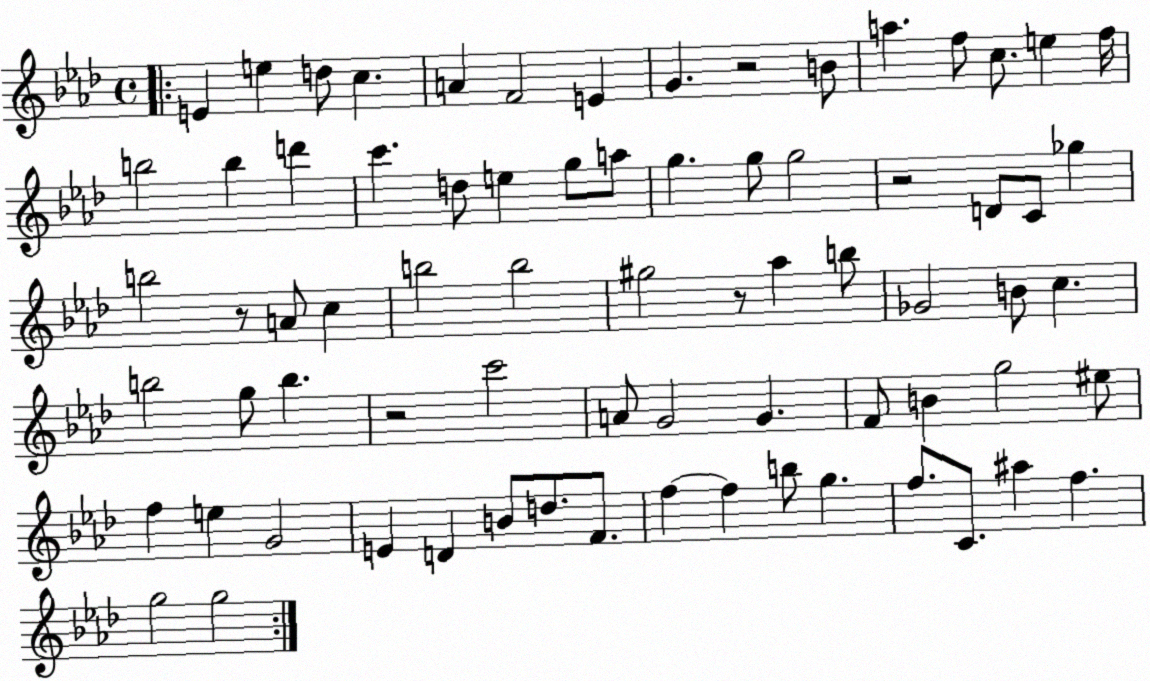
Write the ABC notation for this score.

X:1
T:
M:C
L:1/8
K:Ab
|: =E2 =e2 =d c3 | =A2 F4 =E2 | G3 z4 =B | =a3 f c3/2 =e2 f/2 |
=b4 =b2 =d'2 | c'3 =d =e2 g =a | g3 g g4 | z4 =D C _g2 |
=b4 z =A c2 | =b4 =b4 | ^g4 z a2 =b | _G4 =B c3 |
=b4 g =b3 | z4 c'4 | =A G4 G3 | F =B2 g4 ^e |
f2 =e2 G4 | =E2 =D2 =B =d3/2 F3/2 | f2- f2 =b g3 | f3/2 C3/2 ^a2 f3 |
g4 g4 :|